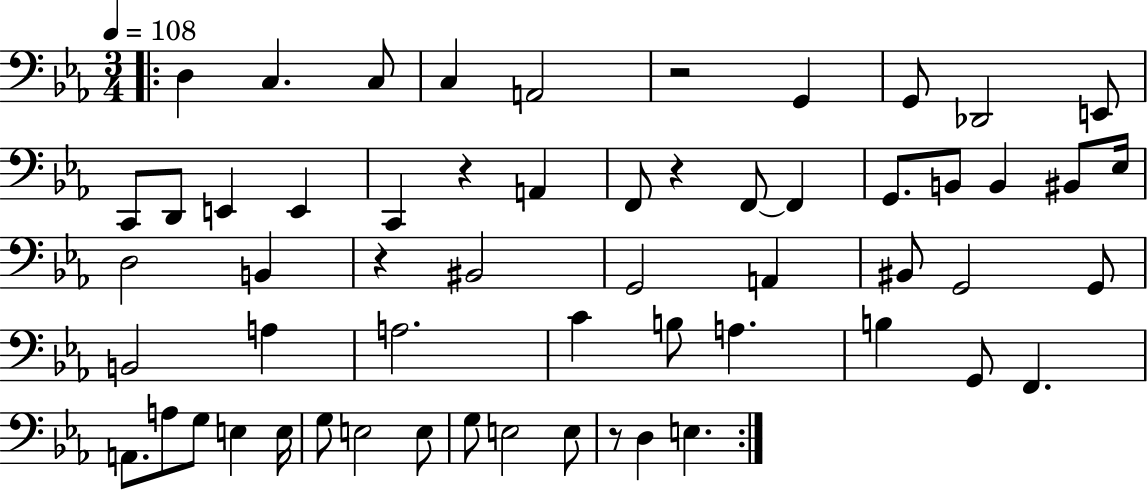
{
  \clef bass
  \numericTimeSignature
  \time 3/4
  \key ees \major
  \tempo 4 = 108
  \repeat volta 2 { \bar ".|:" d4 c4. c8 | c4 a,2 | r2 g,4 | g,8 des,2 e,8 | \break c,8 d,8 e,4 e,4 | c,4 r4 a,4 | f,8 r4 f,8~ f,4 | g,8. b,8 b,4 bis,8 ees16 | \break d2 b,4 | r4 bis,2 | g,2 a,4 | bis,8 g,2 g,8 | \break b,2 a4 | a2. | c'4 b8 a4. | b4 g,8 f,4. | \break a,8. a8 g8 e4 e16 | g8 e2 e8 | g8 e2 e8 | r8 d4 e4. | \break }
}